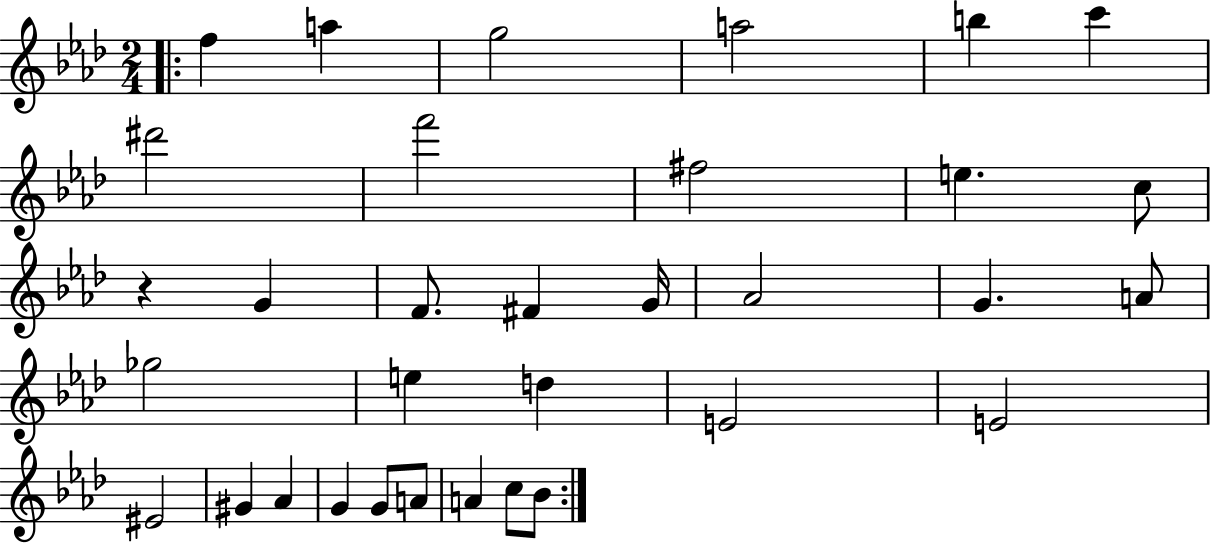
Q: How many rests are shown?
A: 1